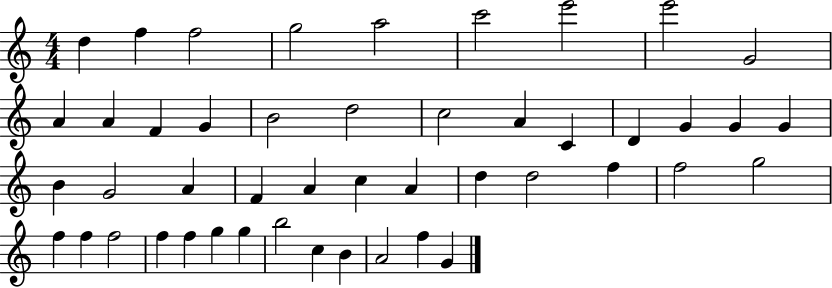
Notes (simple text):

D5/q F5/q F5/h G5/h A5/h C6/h E6/h E6/h G4/h A4/q A4/q F4/q G4/q B4/h D5/h C5/h A4/q C4/q D4/q G4/q G4/q G4/q B4/q G4/h A4/q F4/q A4/q C5/q A4/q D5/q D5/h F5/q F5/h G5/h F5/q F5/q F5/h F5/q F5/q G5/q G5/q B5/h C5/q B4/q A4/h F5/q G4/q